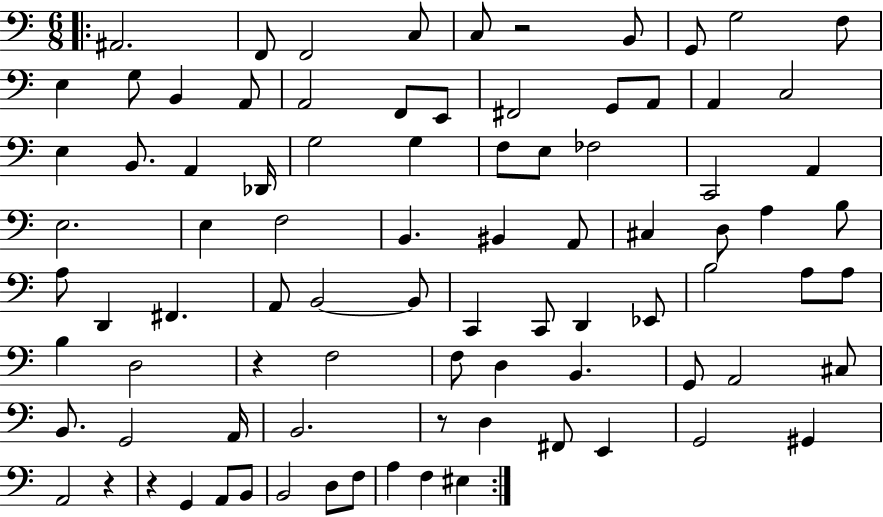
X:1
T:
M:6/8
L:1/8
K:C clef=bass
|: ^A,,6 | F,, F,,4 C, | C, z4 B,, | G,, G,4 F, |
E,2 G, B,,2 A,, | A,,4 F,, E,, | ^F,,4 G,, A,, | A,,2 C,4 |
E,2 B,,3/2 A,,2 _D,,/2 | G,4 G,2 | F, E, _F,4 | C,,4 A,,2 |
E,6 | E,2 F,4 | B,,3 ^B,,2 A,, | ^C,2 D, A,2 B, |
A, D,,2 ^F,,3 | A,, B,,4- B,, | C,,2 C,, D,,2 _E,, | B,4 A, A, |
B,2 D,4 | z2 F,4 | F, D,2 B,,3 | G,, A,,4 ^C, |
B,,3/2 G,,4 A,,/2 | B,,6 | z D,2 ^F,, E,,2 | G,,4 ^G,,2 |
A,,4 z2 | z2 G,,2 A,, B,, | B,,4 D, F, | A,2 F,2 ^E,2 :|